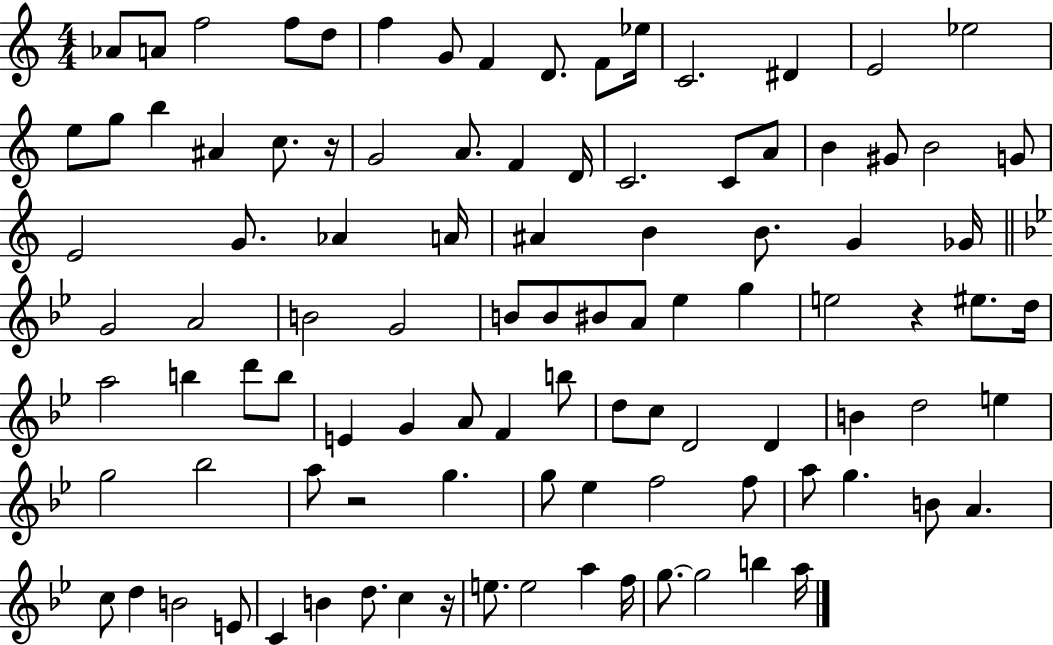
X:1
T:
M:4/4
L:1/8
K:C
_A =A f4 f d | f2 G F2 D3/2 F _e/2 | C6 ^D2 | E4 _e4 |
e g b2 ^A2 c3/2 z/2 | G4 A3/2 F2 D/2 | C6 C A | B2 ^G B4 =G |
E4 G3/2 _A2 =A/2 | ^A2 B2 B3/2 G2 _G/2 ||
K:Bb
G4 A4 | =B4 G4 | =B =B ^B A e2 g2 | =e4 z2 ^e3/2 d/2 |
a4 =b2 d' =b | =E2 G2 A F2 =b | d c D4 D2 | =B2 d4 =e2 |
g4 b4 | a z4 g3 | g e2 f4 f | a g3 =B A3 |
c d2 =B4 =E | C2 =B2 d3/2 c2 z/2 | =e3/2 =e4 a2 f/2 | g3/2- g4 =b2 a/2 |]